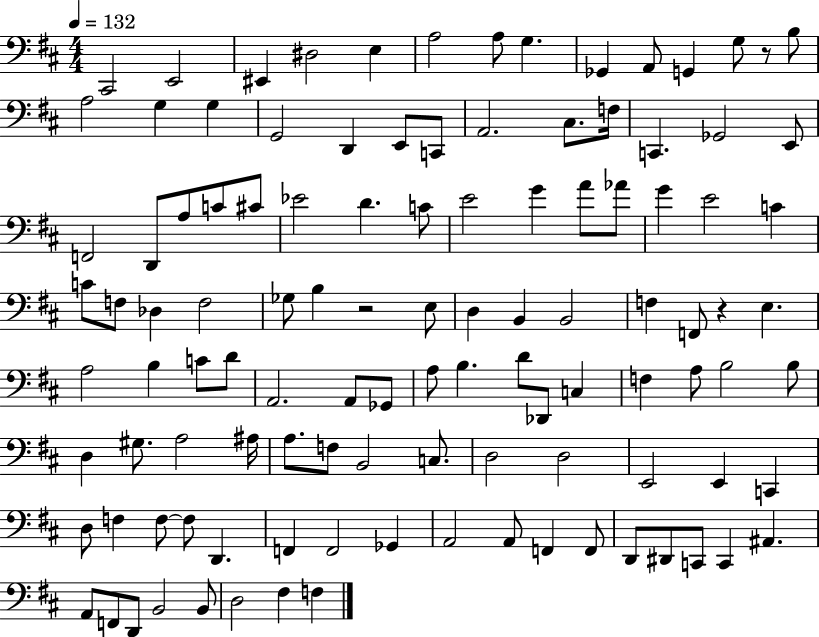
C#2/h E2/h E#2/q D#3/h E3/q A3/h A3/e G3/q. Gb2/q A2/e G2/q G3/e R/e B3/e A3/h G3/q G3/q G2/h D2/q E2/e C2/e A2/h. C#3/e. F3/s C2/q. Gb2/h E2/e F2/h D2/e A3/e C4/e C#4/e Eb4/h D4/q. C4/e E4/h G4/q A4/e Ab4/e G4/q E4/h C4/q C4/e F3/e Db3/q F3/h Gb3/e B3/q R/h E3/e D3/q B2/q B2/h F3/q F2/e R/q E3/q. A3/h B3/q C4/e D4/e A2/h. A2/e Gb2/e A3/e B3/q. D4/e Db2/e C3/q F3/q A3/e B3/h B3/e D3/q G#3/e. A3/h A#3/s A3/e. F3/e B2/h C3/e. D3/h D3/h E2/h E2/q C2/q D3/e F3/q F3/e F3/e D2/q. F2/q F2/h Gb2/q A2/h A2/e F2/q F2/e D2/e D#2/e C2/e C2/q A#2/q. A2/e F2/e D2/e B2/h B2/e D3/h F#3/q F3/q